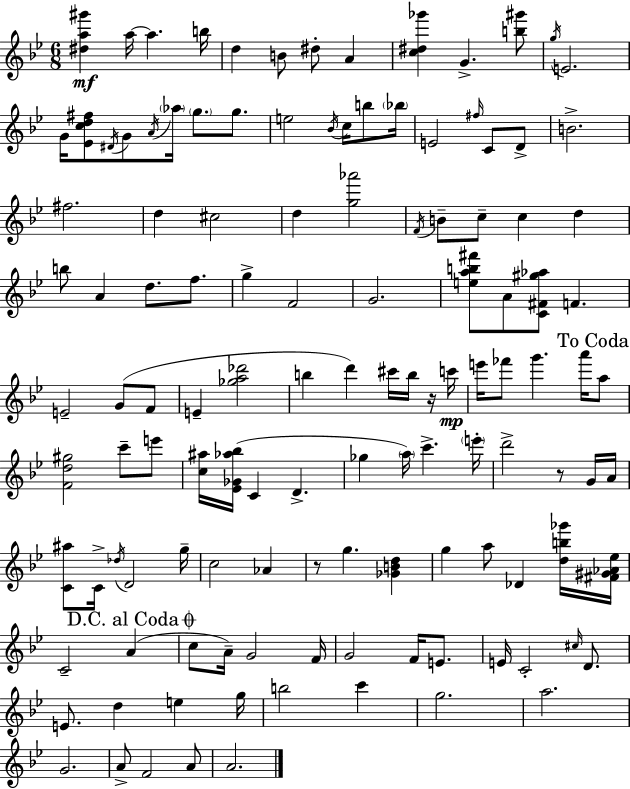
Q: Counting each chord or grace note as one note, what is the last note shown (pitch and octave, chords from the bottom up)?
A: A4